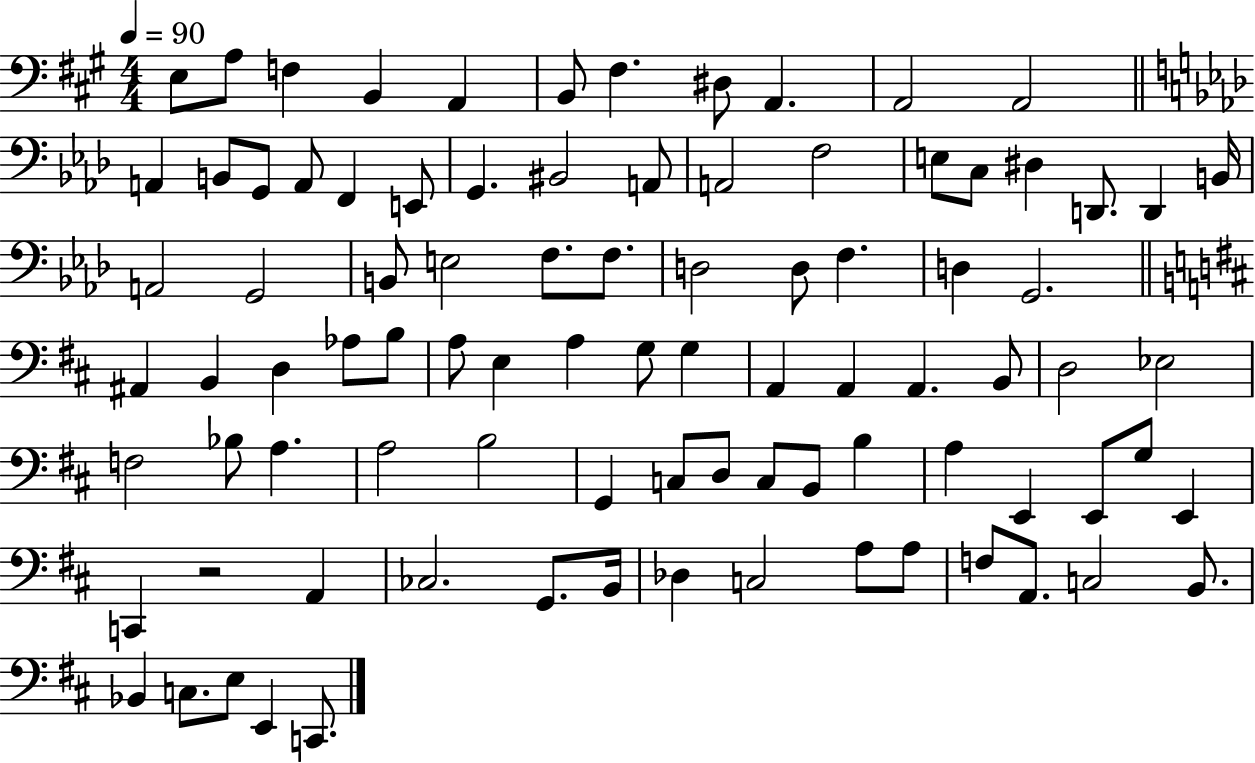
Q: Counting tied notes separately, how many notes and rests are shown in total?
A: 90